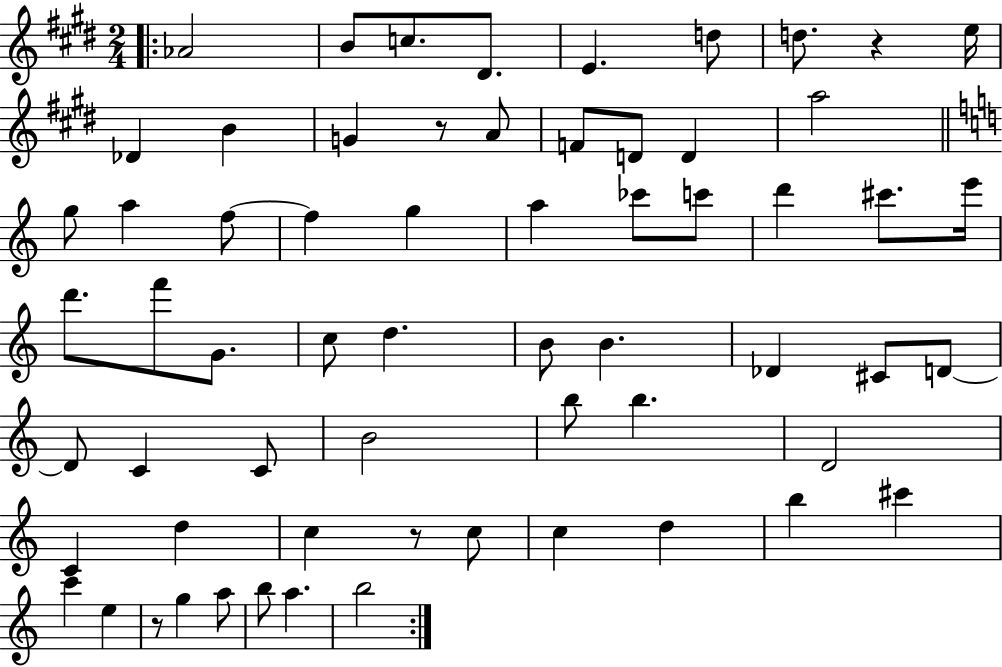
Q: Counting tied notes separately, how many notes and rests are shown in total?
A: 63